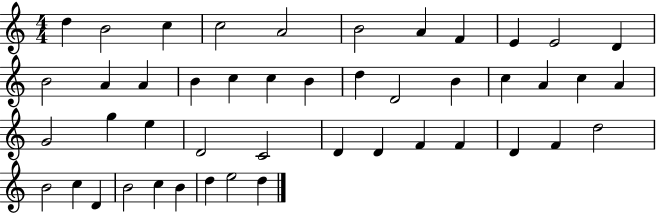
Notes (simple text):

D5/q B4/h C5/q C5/h A4/h B4/h A4/q F4/q E4/q E4/h D4/q B4/h A4/q A4/q B4/q C5/q C5/q B4/q D5/q D4/h B4/q C5/q A4/q C5/q A4/q G4/h G5/q E5/q D4/h C4/h D4/q D4/q F4/q F4/q D4/q F4/q D5/h B4/h C5/q D4/q B4/h C5/q B4/q D5/q E5/h D5/q